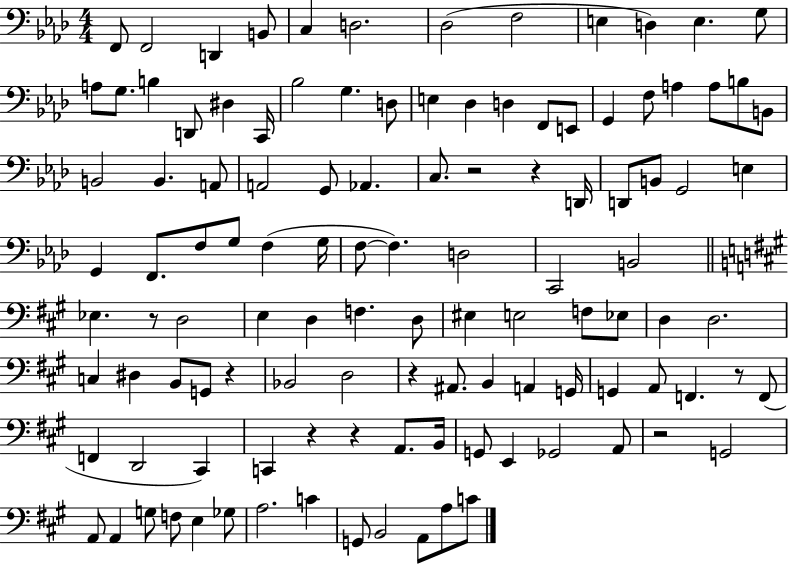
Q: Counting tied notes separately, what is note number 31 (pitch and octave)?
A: B3